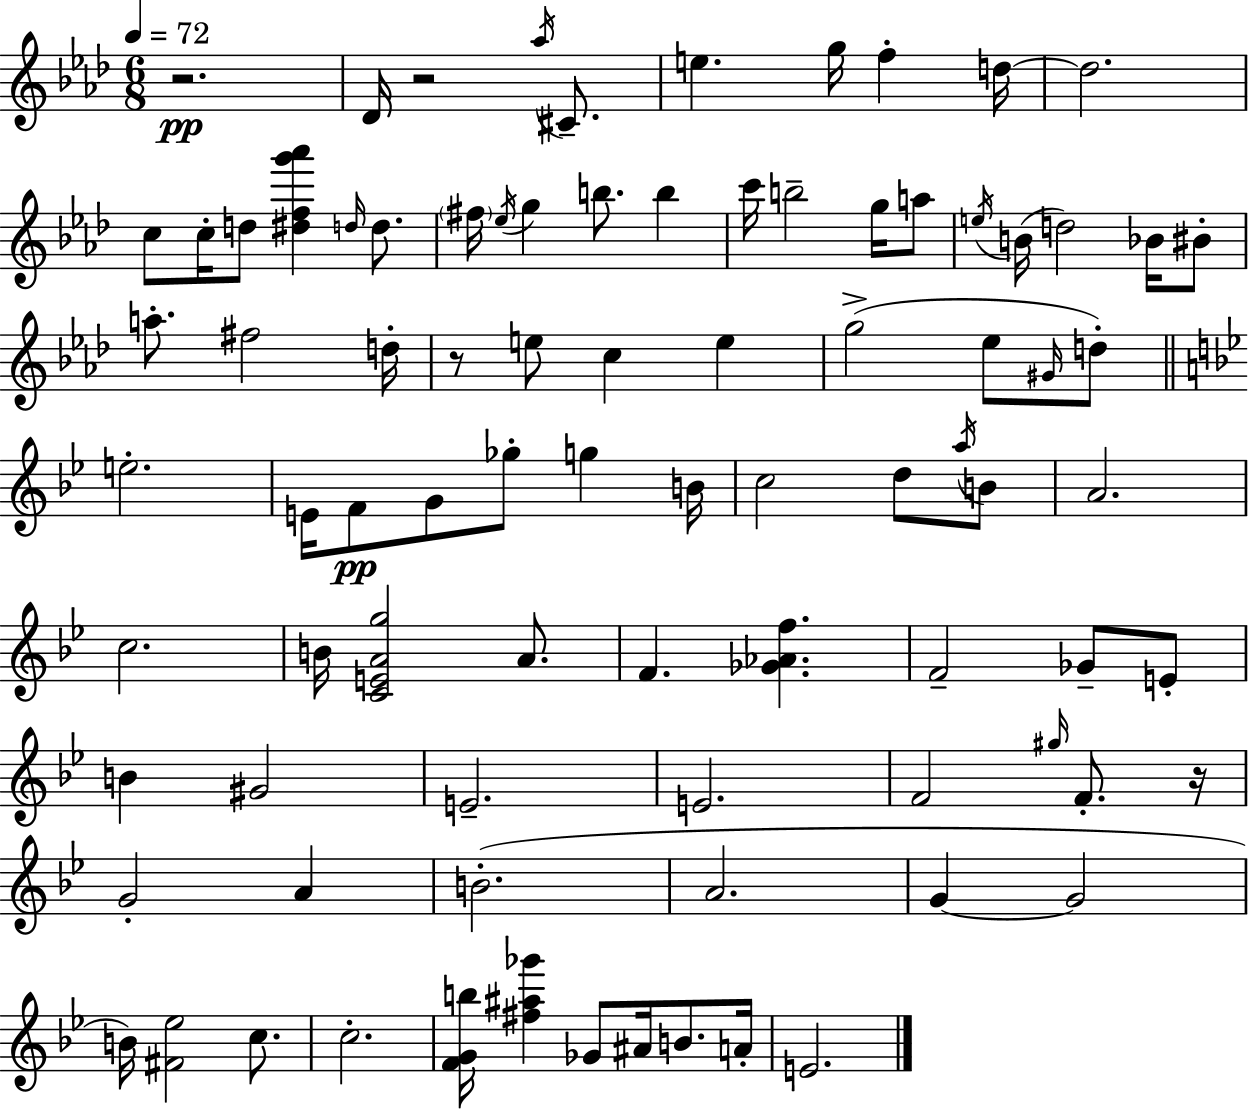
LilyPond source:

{
  \clef treble
  \numericTimeSignature
  \time 6/8
  \key f \minor
  \tempo 4 = 72
  r2.\pp | des'16 r2 \acciaccatura { aes''16 } cis'8.-- | e''4. g''16 f''4-. d''16~ | d''2. | \break c''8 c''16-. d''8 <dis'' f'' g''' aes'''>4 \grace { d''16 } d''8. | \parenthesize fis''16 \acciaccatura { ees''16 } g''4 b''8. b''4 | c'''16 b''2-- g''16 a''8 | \acciaccatura { e''16 }( b'16 d''2) bes'16 bis'8-. | \break a''8.-. fis''2 d''16-. | r8 e''8 c''4 e''4 | g''2->( ees''8 \grace { gis'16 }) d''8-. | \bar "||" \break \key g \minor e''2.-. | e'16 f'8\pp g'8 ges''8-. g''4 b'16 | c''2 d''8 \acciaccatura { a''16 } b'8 | a'2. | \break c''2. | b'16 <c' e' a' g''>2 a'8. | f'4. <ges' aes' f''>4. | f'2-- ges'8-- e'8-. | \break b'4 gis'2 | e'2.-- | e'2. | f'2 \grace { gis''16 } f'8.-. r16 | \break g'2-. a'4 | b'2.-.( | a'2. | g'4~ g'2 | \break b'16) <fis' ees''>2 c''8. | c''2.-. | <f' g' b''>16 <fis'' ais'' ges'''>4 ges'8 ais'16 b'8. a'16-. | e'2. | \break \bar "|."
}